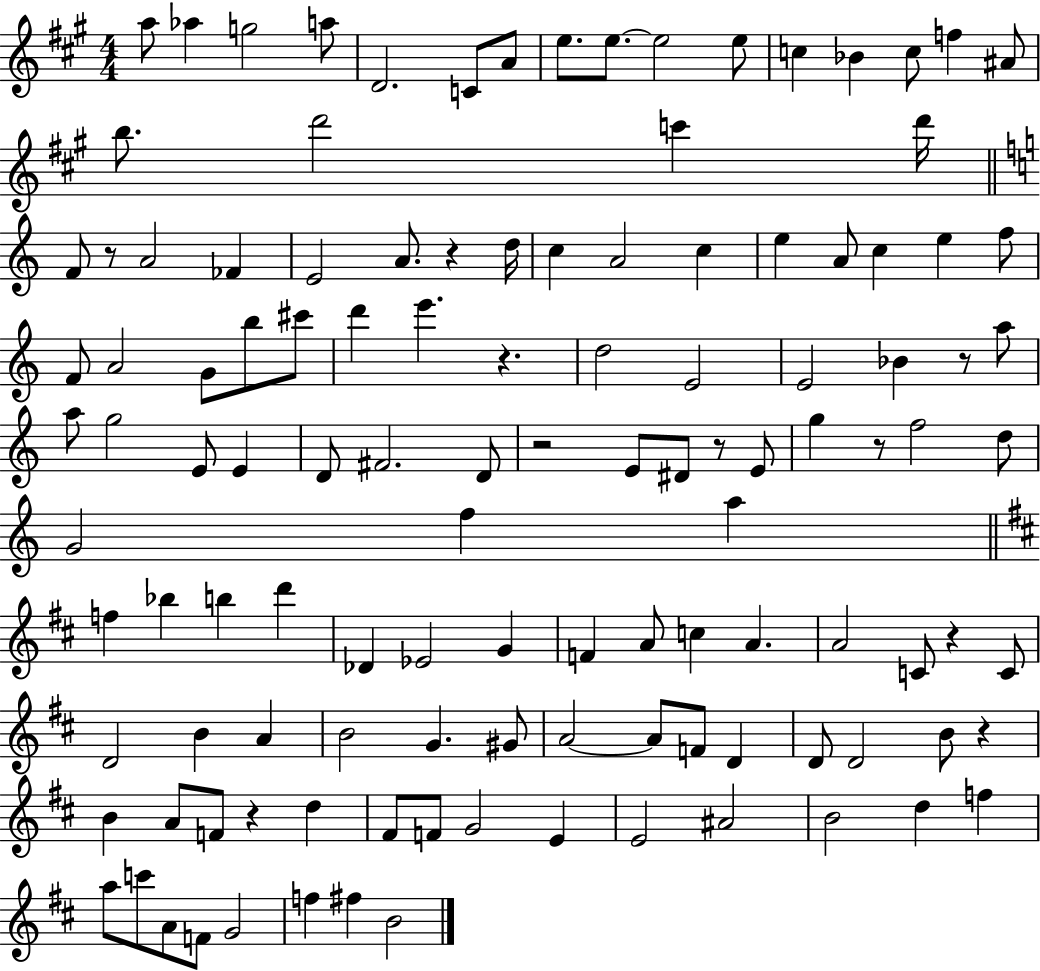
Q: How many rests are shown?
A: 10